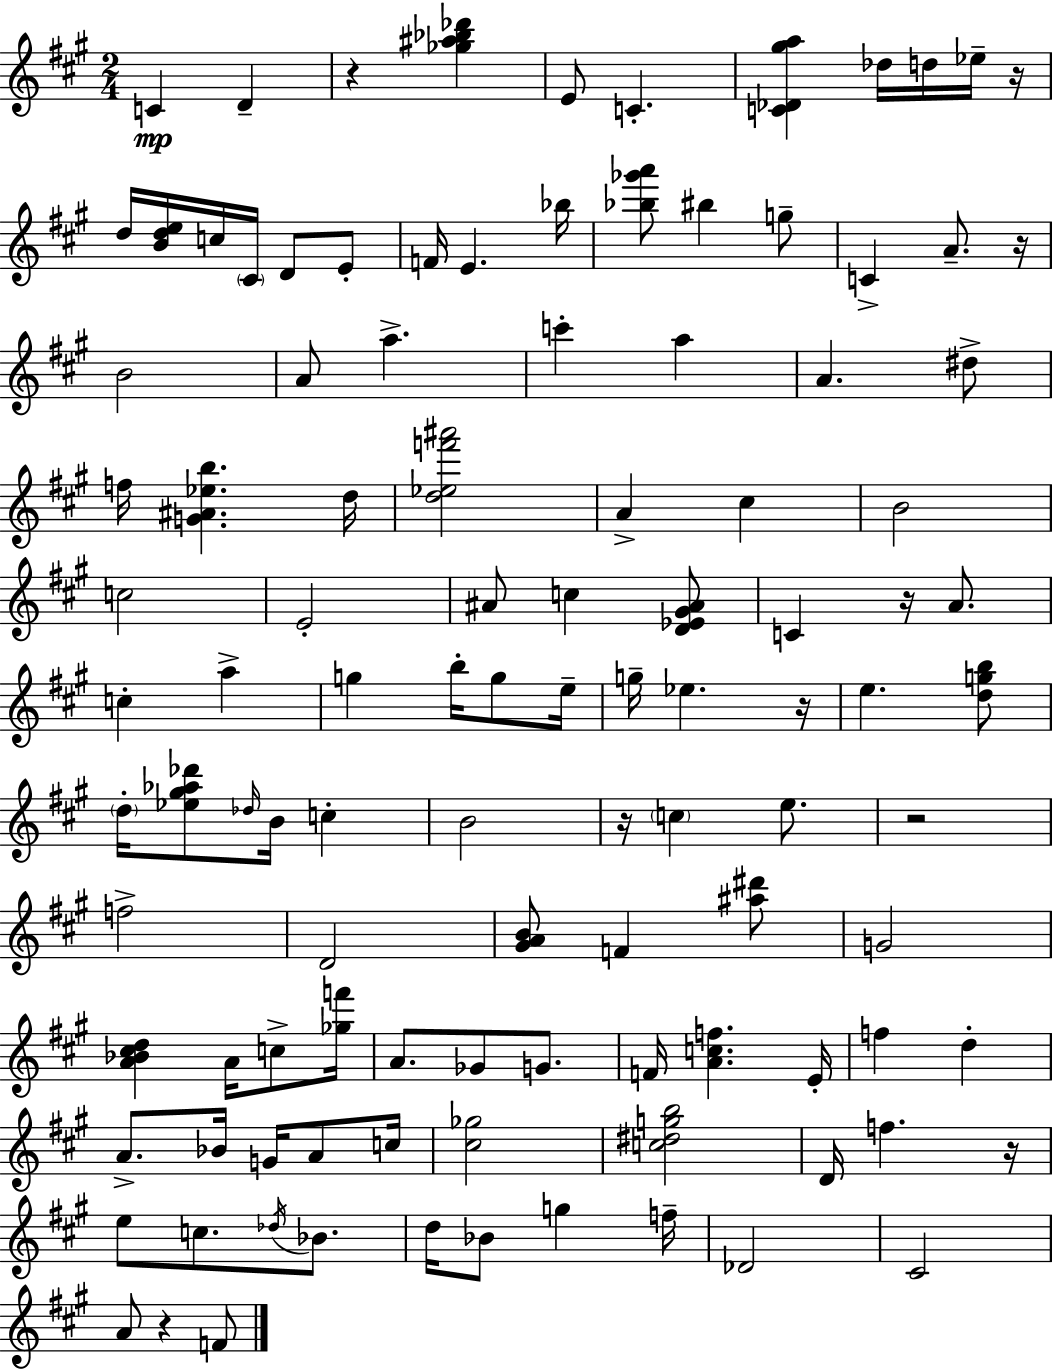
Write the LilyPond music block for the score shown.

{
  \clef treble
  \numericTimeSignature
  \time 2/4
  \key a \major
  c'4\mp d'4-- | r4 <ges'' ais'' bes'' des'''>4 | e'8 c'4.-. | <c' des' gis'' a''>4 des''16 d''16 ees''16-- r16 | \break d''16 <b' d'' e''>16 c''16 \parenthesize cis'16 d'8 e'8-. | f'16 e'4. bes''16 | <bes'' ges''' a'''>8 bis''4 g''8-- | c'4-> a'8.-- r16 | \break b'2 | a'8 a''4.-> | c'''4-. a''4 | a'4. dis''8-> | \break f''16 <g' ais' ees'' b''>4. d''16 | <d'' ees'' f''' ais'''>2 | a'4-> cis''4 | b'2 | \break c''2 | e'2-. | ais'8 c''4 <d' ees' gis' ais'>8 | c'4 r16 a'8. | \break c''4-. a''4-> | g''4 b''16-. g''8 e''16-- | g''16-- ees''4. r16 | e''4. <d'' g'' b''>8 | \break \parenthesize d''16-. <ees'' gis'' aes'' des'''>8 \grace { des''16 } b'16 c''4-. | b'2 | r16 \parenthesize c''4 e''8. | r2 | \break f''2-> | d'2 | <gis' a' b'>8 f'4 <ais'' dis'''>8 | g'2 | \break <a' bes' cis'' d''>4 a'16 c''8-> <ges'' f'''>16 | a'8. ges'8 g'8. | f'16 <a' c'' f''>4. e'16-. | f''4 d''4-. | \break a'8.-> bes'16 g'16 a'8 c''16 | <cis'' ges''>2 | <c'' dis'' g'' b''>2 | d'16 f''4. r16 | \break e''8 c''8. \acciaccatura { des''16 } bes'8. | d''16 bes'8 g''4 f''16-- | des'2 | cis'2 | \break a'8 r4 f'8 | \bar "|."
}